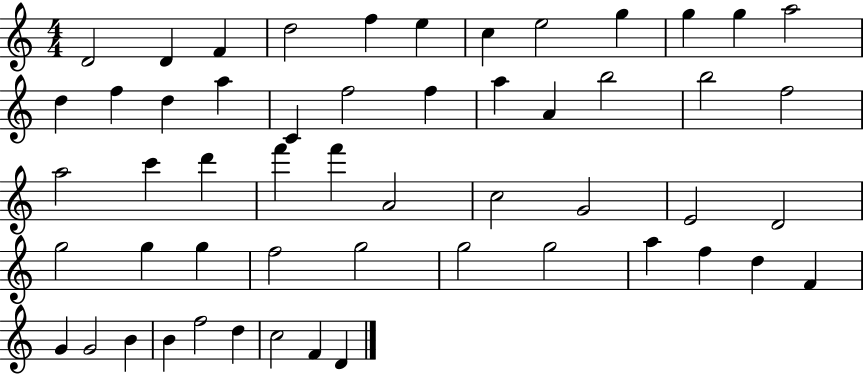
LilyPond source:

{
  \clef treble
  \numericTimeSignature
  \time 4/4
  \key c \major
  d'2 d'4 f'4 | d''2 f''4 e''4 | c''4 e''2 g''4 | g''4 g''4 a''2 | \break d''4 f''4 d''4 a''4 | c'4 f''2 f''4 | a''4 a'4 b''2 | b''2 f''2 | \break a''2 c'''4 d'''4 | f'''4 f'''4 a'2 | c''2 g'2 | e'2 d'2 | \break g''2 g''4 g''4 | f''2 g''2 | g''2 g''2 | a''4 f''4 d''4 f'4 | \break g'4 g'2 b'4 | b'4 f''2 d''4 | c''2 f'4 d'4 | \bar "|."
}